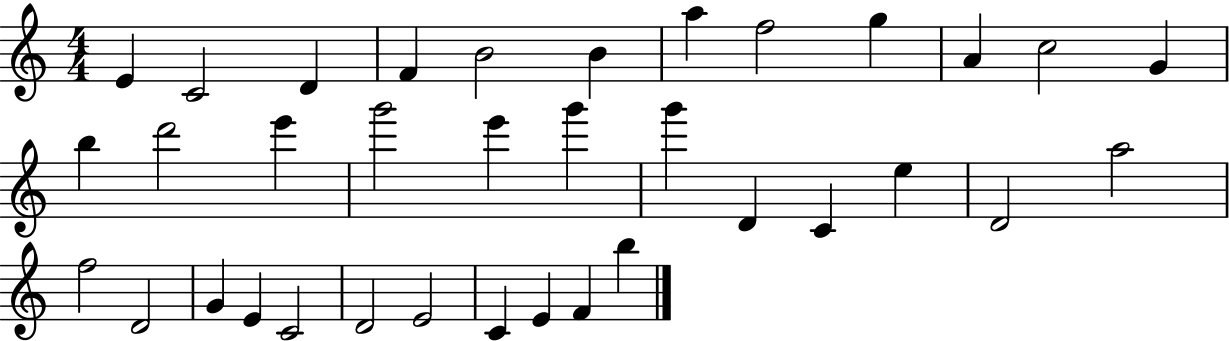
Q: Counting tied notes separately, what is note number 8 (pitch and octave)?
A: F5